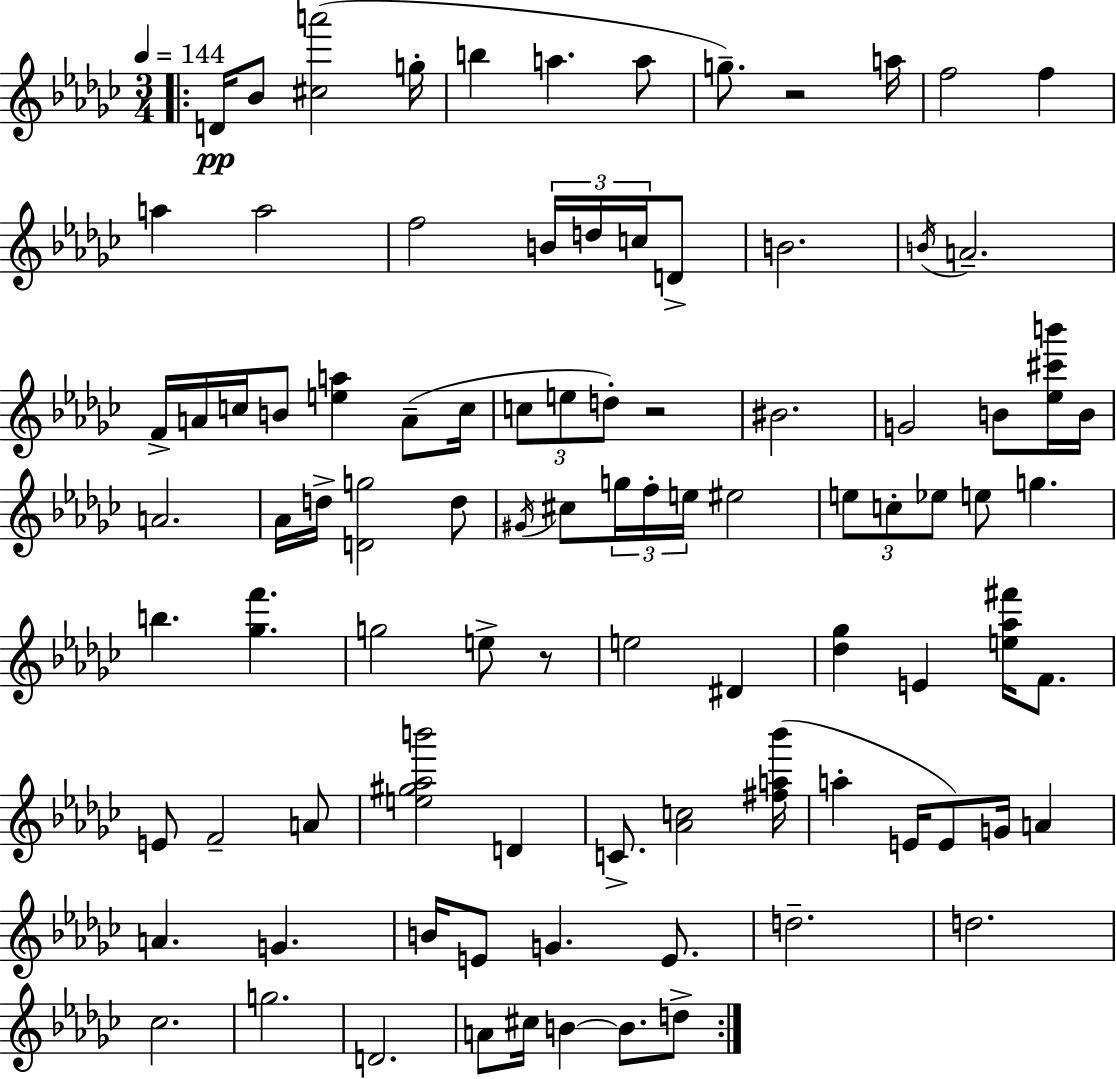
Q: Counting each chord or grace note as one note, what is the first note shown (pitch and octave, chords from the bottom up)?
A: D4